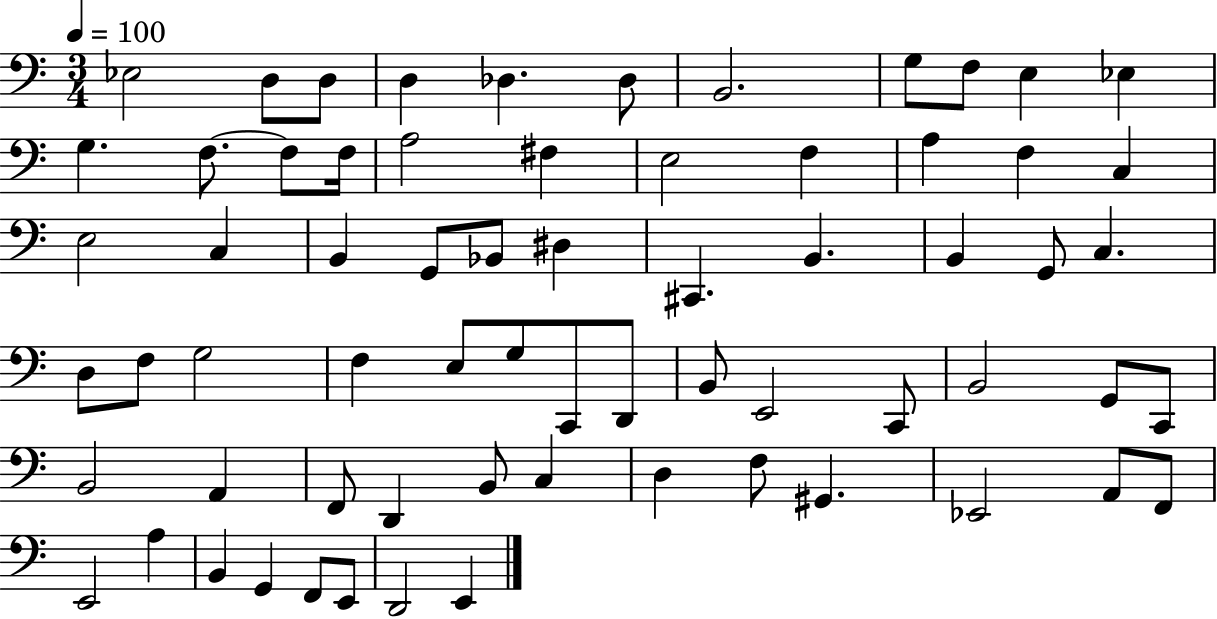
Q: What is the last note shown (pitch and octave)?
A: E2